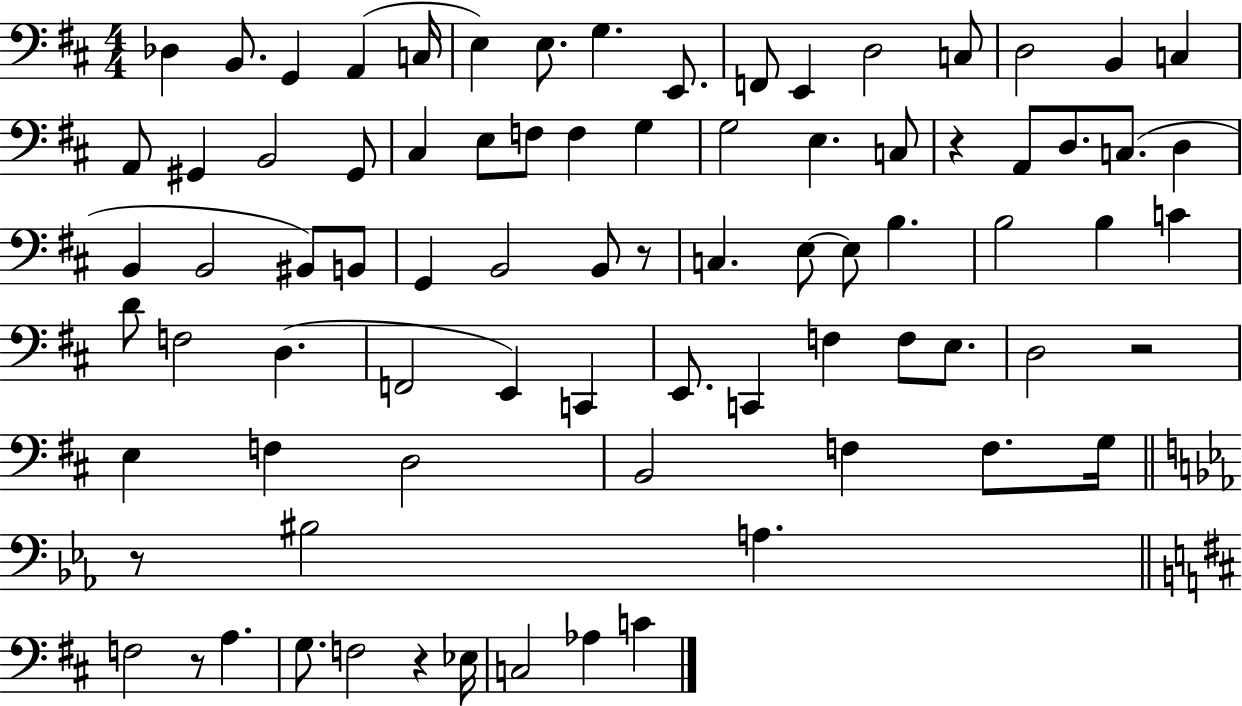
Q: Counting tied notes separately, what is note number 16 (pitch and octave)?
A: C3